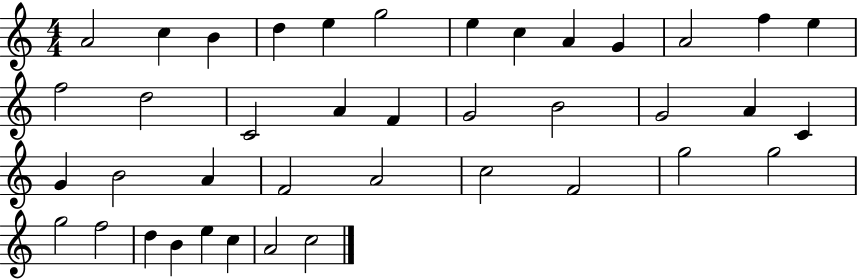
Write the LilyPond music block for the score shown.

{
  \clef treble
  \numericTimeSignature
  \time 4/4
  \key c \major
  a'2 c''4 b'4 | d''4 e''4 g''2 | e''4 c''4 a'4 g'4 | a'2 f''4 e''4 | \break f''2 d''2 | c'2 a'4 f'4 | g'2 b'2 | g'2 a'4 c'4 | \break g'4 b'2 a'4 | f'2 a'2 | c''2 f'2 | g''2 g''2 | \break g''2 f''2 | d''4 b'4 e''4 c''4 | a'2 c''2 | \bar "|."
}